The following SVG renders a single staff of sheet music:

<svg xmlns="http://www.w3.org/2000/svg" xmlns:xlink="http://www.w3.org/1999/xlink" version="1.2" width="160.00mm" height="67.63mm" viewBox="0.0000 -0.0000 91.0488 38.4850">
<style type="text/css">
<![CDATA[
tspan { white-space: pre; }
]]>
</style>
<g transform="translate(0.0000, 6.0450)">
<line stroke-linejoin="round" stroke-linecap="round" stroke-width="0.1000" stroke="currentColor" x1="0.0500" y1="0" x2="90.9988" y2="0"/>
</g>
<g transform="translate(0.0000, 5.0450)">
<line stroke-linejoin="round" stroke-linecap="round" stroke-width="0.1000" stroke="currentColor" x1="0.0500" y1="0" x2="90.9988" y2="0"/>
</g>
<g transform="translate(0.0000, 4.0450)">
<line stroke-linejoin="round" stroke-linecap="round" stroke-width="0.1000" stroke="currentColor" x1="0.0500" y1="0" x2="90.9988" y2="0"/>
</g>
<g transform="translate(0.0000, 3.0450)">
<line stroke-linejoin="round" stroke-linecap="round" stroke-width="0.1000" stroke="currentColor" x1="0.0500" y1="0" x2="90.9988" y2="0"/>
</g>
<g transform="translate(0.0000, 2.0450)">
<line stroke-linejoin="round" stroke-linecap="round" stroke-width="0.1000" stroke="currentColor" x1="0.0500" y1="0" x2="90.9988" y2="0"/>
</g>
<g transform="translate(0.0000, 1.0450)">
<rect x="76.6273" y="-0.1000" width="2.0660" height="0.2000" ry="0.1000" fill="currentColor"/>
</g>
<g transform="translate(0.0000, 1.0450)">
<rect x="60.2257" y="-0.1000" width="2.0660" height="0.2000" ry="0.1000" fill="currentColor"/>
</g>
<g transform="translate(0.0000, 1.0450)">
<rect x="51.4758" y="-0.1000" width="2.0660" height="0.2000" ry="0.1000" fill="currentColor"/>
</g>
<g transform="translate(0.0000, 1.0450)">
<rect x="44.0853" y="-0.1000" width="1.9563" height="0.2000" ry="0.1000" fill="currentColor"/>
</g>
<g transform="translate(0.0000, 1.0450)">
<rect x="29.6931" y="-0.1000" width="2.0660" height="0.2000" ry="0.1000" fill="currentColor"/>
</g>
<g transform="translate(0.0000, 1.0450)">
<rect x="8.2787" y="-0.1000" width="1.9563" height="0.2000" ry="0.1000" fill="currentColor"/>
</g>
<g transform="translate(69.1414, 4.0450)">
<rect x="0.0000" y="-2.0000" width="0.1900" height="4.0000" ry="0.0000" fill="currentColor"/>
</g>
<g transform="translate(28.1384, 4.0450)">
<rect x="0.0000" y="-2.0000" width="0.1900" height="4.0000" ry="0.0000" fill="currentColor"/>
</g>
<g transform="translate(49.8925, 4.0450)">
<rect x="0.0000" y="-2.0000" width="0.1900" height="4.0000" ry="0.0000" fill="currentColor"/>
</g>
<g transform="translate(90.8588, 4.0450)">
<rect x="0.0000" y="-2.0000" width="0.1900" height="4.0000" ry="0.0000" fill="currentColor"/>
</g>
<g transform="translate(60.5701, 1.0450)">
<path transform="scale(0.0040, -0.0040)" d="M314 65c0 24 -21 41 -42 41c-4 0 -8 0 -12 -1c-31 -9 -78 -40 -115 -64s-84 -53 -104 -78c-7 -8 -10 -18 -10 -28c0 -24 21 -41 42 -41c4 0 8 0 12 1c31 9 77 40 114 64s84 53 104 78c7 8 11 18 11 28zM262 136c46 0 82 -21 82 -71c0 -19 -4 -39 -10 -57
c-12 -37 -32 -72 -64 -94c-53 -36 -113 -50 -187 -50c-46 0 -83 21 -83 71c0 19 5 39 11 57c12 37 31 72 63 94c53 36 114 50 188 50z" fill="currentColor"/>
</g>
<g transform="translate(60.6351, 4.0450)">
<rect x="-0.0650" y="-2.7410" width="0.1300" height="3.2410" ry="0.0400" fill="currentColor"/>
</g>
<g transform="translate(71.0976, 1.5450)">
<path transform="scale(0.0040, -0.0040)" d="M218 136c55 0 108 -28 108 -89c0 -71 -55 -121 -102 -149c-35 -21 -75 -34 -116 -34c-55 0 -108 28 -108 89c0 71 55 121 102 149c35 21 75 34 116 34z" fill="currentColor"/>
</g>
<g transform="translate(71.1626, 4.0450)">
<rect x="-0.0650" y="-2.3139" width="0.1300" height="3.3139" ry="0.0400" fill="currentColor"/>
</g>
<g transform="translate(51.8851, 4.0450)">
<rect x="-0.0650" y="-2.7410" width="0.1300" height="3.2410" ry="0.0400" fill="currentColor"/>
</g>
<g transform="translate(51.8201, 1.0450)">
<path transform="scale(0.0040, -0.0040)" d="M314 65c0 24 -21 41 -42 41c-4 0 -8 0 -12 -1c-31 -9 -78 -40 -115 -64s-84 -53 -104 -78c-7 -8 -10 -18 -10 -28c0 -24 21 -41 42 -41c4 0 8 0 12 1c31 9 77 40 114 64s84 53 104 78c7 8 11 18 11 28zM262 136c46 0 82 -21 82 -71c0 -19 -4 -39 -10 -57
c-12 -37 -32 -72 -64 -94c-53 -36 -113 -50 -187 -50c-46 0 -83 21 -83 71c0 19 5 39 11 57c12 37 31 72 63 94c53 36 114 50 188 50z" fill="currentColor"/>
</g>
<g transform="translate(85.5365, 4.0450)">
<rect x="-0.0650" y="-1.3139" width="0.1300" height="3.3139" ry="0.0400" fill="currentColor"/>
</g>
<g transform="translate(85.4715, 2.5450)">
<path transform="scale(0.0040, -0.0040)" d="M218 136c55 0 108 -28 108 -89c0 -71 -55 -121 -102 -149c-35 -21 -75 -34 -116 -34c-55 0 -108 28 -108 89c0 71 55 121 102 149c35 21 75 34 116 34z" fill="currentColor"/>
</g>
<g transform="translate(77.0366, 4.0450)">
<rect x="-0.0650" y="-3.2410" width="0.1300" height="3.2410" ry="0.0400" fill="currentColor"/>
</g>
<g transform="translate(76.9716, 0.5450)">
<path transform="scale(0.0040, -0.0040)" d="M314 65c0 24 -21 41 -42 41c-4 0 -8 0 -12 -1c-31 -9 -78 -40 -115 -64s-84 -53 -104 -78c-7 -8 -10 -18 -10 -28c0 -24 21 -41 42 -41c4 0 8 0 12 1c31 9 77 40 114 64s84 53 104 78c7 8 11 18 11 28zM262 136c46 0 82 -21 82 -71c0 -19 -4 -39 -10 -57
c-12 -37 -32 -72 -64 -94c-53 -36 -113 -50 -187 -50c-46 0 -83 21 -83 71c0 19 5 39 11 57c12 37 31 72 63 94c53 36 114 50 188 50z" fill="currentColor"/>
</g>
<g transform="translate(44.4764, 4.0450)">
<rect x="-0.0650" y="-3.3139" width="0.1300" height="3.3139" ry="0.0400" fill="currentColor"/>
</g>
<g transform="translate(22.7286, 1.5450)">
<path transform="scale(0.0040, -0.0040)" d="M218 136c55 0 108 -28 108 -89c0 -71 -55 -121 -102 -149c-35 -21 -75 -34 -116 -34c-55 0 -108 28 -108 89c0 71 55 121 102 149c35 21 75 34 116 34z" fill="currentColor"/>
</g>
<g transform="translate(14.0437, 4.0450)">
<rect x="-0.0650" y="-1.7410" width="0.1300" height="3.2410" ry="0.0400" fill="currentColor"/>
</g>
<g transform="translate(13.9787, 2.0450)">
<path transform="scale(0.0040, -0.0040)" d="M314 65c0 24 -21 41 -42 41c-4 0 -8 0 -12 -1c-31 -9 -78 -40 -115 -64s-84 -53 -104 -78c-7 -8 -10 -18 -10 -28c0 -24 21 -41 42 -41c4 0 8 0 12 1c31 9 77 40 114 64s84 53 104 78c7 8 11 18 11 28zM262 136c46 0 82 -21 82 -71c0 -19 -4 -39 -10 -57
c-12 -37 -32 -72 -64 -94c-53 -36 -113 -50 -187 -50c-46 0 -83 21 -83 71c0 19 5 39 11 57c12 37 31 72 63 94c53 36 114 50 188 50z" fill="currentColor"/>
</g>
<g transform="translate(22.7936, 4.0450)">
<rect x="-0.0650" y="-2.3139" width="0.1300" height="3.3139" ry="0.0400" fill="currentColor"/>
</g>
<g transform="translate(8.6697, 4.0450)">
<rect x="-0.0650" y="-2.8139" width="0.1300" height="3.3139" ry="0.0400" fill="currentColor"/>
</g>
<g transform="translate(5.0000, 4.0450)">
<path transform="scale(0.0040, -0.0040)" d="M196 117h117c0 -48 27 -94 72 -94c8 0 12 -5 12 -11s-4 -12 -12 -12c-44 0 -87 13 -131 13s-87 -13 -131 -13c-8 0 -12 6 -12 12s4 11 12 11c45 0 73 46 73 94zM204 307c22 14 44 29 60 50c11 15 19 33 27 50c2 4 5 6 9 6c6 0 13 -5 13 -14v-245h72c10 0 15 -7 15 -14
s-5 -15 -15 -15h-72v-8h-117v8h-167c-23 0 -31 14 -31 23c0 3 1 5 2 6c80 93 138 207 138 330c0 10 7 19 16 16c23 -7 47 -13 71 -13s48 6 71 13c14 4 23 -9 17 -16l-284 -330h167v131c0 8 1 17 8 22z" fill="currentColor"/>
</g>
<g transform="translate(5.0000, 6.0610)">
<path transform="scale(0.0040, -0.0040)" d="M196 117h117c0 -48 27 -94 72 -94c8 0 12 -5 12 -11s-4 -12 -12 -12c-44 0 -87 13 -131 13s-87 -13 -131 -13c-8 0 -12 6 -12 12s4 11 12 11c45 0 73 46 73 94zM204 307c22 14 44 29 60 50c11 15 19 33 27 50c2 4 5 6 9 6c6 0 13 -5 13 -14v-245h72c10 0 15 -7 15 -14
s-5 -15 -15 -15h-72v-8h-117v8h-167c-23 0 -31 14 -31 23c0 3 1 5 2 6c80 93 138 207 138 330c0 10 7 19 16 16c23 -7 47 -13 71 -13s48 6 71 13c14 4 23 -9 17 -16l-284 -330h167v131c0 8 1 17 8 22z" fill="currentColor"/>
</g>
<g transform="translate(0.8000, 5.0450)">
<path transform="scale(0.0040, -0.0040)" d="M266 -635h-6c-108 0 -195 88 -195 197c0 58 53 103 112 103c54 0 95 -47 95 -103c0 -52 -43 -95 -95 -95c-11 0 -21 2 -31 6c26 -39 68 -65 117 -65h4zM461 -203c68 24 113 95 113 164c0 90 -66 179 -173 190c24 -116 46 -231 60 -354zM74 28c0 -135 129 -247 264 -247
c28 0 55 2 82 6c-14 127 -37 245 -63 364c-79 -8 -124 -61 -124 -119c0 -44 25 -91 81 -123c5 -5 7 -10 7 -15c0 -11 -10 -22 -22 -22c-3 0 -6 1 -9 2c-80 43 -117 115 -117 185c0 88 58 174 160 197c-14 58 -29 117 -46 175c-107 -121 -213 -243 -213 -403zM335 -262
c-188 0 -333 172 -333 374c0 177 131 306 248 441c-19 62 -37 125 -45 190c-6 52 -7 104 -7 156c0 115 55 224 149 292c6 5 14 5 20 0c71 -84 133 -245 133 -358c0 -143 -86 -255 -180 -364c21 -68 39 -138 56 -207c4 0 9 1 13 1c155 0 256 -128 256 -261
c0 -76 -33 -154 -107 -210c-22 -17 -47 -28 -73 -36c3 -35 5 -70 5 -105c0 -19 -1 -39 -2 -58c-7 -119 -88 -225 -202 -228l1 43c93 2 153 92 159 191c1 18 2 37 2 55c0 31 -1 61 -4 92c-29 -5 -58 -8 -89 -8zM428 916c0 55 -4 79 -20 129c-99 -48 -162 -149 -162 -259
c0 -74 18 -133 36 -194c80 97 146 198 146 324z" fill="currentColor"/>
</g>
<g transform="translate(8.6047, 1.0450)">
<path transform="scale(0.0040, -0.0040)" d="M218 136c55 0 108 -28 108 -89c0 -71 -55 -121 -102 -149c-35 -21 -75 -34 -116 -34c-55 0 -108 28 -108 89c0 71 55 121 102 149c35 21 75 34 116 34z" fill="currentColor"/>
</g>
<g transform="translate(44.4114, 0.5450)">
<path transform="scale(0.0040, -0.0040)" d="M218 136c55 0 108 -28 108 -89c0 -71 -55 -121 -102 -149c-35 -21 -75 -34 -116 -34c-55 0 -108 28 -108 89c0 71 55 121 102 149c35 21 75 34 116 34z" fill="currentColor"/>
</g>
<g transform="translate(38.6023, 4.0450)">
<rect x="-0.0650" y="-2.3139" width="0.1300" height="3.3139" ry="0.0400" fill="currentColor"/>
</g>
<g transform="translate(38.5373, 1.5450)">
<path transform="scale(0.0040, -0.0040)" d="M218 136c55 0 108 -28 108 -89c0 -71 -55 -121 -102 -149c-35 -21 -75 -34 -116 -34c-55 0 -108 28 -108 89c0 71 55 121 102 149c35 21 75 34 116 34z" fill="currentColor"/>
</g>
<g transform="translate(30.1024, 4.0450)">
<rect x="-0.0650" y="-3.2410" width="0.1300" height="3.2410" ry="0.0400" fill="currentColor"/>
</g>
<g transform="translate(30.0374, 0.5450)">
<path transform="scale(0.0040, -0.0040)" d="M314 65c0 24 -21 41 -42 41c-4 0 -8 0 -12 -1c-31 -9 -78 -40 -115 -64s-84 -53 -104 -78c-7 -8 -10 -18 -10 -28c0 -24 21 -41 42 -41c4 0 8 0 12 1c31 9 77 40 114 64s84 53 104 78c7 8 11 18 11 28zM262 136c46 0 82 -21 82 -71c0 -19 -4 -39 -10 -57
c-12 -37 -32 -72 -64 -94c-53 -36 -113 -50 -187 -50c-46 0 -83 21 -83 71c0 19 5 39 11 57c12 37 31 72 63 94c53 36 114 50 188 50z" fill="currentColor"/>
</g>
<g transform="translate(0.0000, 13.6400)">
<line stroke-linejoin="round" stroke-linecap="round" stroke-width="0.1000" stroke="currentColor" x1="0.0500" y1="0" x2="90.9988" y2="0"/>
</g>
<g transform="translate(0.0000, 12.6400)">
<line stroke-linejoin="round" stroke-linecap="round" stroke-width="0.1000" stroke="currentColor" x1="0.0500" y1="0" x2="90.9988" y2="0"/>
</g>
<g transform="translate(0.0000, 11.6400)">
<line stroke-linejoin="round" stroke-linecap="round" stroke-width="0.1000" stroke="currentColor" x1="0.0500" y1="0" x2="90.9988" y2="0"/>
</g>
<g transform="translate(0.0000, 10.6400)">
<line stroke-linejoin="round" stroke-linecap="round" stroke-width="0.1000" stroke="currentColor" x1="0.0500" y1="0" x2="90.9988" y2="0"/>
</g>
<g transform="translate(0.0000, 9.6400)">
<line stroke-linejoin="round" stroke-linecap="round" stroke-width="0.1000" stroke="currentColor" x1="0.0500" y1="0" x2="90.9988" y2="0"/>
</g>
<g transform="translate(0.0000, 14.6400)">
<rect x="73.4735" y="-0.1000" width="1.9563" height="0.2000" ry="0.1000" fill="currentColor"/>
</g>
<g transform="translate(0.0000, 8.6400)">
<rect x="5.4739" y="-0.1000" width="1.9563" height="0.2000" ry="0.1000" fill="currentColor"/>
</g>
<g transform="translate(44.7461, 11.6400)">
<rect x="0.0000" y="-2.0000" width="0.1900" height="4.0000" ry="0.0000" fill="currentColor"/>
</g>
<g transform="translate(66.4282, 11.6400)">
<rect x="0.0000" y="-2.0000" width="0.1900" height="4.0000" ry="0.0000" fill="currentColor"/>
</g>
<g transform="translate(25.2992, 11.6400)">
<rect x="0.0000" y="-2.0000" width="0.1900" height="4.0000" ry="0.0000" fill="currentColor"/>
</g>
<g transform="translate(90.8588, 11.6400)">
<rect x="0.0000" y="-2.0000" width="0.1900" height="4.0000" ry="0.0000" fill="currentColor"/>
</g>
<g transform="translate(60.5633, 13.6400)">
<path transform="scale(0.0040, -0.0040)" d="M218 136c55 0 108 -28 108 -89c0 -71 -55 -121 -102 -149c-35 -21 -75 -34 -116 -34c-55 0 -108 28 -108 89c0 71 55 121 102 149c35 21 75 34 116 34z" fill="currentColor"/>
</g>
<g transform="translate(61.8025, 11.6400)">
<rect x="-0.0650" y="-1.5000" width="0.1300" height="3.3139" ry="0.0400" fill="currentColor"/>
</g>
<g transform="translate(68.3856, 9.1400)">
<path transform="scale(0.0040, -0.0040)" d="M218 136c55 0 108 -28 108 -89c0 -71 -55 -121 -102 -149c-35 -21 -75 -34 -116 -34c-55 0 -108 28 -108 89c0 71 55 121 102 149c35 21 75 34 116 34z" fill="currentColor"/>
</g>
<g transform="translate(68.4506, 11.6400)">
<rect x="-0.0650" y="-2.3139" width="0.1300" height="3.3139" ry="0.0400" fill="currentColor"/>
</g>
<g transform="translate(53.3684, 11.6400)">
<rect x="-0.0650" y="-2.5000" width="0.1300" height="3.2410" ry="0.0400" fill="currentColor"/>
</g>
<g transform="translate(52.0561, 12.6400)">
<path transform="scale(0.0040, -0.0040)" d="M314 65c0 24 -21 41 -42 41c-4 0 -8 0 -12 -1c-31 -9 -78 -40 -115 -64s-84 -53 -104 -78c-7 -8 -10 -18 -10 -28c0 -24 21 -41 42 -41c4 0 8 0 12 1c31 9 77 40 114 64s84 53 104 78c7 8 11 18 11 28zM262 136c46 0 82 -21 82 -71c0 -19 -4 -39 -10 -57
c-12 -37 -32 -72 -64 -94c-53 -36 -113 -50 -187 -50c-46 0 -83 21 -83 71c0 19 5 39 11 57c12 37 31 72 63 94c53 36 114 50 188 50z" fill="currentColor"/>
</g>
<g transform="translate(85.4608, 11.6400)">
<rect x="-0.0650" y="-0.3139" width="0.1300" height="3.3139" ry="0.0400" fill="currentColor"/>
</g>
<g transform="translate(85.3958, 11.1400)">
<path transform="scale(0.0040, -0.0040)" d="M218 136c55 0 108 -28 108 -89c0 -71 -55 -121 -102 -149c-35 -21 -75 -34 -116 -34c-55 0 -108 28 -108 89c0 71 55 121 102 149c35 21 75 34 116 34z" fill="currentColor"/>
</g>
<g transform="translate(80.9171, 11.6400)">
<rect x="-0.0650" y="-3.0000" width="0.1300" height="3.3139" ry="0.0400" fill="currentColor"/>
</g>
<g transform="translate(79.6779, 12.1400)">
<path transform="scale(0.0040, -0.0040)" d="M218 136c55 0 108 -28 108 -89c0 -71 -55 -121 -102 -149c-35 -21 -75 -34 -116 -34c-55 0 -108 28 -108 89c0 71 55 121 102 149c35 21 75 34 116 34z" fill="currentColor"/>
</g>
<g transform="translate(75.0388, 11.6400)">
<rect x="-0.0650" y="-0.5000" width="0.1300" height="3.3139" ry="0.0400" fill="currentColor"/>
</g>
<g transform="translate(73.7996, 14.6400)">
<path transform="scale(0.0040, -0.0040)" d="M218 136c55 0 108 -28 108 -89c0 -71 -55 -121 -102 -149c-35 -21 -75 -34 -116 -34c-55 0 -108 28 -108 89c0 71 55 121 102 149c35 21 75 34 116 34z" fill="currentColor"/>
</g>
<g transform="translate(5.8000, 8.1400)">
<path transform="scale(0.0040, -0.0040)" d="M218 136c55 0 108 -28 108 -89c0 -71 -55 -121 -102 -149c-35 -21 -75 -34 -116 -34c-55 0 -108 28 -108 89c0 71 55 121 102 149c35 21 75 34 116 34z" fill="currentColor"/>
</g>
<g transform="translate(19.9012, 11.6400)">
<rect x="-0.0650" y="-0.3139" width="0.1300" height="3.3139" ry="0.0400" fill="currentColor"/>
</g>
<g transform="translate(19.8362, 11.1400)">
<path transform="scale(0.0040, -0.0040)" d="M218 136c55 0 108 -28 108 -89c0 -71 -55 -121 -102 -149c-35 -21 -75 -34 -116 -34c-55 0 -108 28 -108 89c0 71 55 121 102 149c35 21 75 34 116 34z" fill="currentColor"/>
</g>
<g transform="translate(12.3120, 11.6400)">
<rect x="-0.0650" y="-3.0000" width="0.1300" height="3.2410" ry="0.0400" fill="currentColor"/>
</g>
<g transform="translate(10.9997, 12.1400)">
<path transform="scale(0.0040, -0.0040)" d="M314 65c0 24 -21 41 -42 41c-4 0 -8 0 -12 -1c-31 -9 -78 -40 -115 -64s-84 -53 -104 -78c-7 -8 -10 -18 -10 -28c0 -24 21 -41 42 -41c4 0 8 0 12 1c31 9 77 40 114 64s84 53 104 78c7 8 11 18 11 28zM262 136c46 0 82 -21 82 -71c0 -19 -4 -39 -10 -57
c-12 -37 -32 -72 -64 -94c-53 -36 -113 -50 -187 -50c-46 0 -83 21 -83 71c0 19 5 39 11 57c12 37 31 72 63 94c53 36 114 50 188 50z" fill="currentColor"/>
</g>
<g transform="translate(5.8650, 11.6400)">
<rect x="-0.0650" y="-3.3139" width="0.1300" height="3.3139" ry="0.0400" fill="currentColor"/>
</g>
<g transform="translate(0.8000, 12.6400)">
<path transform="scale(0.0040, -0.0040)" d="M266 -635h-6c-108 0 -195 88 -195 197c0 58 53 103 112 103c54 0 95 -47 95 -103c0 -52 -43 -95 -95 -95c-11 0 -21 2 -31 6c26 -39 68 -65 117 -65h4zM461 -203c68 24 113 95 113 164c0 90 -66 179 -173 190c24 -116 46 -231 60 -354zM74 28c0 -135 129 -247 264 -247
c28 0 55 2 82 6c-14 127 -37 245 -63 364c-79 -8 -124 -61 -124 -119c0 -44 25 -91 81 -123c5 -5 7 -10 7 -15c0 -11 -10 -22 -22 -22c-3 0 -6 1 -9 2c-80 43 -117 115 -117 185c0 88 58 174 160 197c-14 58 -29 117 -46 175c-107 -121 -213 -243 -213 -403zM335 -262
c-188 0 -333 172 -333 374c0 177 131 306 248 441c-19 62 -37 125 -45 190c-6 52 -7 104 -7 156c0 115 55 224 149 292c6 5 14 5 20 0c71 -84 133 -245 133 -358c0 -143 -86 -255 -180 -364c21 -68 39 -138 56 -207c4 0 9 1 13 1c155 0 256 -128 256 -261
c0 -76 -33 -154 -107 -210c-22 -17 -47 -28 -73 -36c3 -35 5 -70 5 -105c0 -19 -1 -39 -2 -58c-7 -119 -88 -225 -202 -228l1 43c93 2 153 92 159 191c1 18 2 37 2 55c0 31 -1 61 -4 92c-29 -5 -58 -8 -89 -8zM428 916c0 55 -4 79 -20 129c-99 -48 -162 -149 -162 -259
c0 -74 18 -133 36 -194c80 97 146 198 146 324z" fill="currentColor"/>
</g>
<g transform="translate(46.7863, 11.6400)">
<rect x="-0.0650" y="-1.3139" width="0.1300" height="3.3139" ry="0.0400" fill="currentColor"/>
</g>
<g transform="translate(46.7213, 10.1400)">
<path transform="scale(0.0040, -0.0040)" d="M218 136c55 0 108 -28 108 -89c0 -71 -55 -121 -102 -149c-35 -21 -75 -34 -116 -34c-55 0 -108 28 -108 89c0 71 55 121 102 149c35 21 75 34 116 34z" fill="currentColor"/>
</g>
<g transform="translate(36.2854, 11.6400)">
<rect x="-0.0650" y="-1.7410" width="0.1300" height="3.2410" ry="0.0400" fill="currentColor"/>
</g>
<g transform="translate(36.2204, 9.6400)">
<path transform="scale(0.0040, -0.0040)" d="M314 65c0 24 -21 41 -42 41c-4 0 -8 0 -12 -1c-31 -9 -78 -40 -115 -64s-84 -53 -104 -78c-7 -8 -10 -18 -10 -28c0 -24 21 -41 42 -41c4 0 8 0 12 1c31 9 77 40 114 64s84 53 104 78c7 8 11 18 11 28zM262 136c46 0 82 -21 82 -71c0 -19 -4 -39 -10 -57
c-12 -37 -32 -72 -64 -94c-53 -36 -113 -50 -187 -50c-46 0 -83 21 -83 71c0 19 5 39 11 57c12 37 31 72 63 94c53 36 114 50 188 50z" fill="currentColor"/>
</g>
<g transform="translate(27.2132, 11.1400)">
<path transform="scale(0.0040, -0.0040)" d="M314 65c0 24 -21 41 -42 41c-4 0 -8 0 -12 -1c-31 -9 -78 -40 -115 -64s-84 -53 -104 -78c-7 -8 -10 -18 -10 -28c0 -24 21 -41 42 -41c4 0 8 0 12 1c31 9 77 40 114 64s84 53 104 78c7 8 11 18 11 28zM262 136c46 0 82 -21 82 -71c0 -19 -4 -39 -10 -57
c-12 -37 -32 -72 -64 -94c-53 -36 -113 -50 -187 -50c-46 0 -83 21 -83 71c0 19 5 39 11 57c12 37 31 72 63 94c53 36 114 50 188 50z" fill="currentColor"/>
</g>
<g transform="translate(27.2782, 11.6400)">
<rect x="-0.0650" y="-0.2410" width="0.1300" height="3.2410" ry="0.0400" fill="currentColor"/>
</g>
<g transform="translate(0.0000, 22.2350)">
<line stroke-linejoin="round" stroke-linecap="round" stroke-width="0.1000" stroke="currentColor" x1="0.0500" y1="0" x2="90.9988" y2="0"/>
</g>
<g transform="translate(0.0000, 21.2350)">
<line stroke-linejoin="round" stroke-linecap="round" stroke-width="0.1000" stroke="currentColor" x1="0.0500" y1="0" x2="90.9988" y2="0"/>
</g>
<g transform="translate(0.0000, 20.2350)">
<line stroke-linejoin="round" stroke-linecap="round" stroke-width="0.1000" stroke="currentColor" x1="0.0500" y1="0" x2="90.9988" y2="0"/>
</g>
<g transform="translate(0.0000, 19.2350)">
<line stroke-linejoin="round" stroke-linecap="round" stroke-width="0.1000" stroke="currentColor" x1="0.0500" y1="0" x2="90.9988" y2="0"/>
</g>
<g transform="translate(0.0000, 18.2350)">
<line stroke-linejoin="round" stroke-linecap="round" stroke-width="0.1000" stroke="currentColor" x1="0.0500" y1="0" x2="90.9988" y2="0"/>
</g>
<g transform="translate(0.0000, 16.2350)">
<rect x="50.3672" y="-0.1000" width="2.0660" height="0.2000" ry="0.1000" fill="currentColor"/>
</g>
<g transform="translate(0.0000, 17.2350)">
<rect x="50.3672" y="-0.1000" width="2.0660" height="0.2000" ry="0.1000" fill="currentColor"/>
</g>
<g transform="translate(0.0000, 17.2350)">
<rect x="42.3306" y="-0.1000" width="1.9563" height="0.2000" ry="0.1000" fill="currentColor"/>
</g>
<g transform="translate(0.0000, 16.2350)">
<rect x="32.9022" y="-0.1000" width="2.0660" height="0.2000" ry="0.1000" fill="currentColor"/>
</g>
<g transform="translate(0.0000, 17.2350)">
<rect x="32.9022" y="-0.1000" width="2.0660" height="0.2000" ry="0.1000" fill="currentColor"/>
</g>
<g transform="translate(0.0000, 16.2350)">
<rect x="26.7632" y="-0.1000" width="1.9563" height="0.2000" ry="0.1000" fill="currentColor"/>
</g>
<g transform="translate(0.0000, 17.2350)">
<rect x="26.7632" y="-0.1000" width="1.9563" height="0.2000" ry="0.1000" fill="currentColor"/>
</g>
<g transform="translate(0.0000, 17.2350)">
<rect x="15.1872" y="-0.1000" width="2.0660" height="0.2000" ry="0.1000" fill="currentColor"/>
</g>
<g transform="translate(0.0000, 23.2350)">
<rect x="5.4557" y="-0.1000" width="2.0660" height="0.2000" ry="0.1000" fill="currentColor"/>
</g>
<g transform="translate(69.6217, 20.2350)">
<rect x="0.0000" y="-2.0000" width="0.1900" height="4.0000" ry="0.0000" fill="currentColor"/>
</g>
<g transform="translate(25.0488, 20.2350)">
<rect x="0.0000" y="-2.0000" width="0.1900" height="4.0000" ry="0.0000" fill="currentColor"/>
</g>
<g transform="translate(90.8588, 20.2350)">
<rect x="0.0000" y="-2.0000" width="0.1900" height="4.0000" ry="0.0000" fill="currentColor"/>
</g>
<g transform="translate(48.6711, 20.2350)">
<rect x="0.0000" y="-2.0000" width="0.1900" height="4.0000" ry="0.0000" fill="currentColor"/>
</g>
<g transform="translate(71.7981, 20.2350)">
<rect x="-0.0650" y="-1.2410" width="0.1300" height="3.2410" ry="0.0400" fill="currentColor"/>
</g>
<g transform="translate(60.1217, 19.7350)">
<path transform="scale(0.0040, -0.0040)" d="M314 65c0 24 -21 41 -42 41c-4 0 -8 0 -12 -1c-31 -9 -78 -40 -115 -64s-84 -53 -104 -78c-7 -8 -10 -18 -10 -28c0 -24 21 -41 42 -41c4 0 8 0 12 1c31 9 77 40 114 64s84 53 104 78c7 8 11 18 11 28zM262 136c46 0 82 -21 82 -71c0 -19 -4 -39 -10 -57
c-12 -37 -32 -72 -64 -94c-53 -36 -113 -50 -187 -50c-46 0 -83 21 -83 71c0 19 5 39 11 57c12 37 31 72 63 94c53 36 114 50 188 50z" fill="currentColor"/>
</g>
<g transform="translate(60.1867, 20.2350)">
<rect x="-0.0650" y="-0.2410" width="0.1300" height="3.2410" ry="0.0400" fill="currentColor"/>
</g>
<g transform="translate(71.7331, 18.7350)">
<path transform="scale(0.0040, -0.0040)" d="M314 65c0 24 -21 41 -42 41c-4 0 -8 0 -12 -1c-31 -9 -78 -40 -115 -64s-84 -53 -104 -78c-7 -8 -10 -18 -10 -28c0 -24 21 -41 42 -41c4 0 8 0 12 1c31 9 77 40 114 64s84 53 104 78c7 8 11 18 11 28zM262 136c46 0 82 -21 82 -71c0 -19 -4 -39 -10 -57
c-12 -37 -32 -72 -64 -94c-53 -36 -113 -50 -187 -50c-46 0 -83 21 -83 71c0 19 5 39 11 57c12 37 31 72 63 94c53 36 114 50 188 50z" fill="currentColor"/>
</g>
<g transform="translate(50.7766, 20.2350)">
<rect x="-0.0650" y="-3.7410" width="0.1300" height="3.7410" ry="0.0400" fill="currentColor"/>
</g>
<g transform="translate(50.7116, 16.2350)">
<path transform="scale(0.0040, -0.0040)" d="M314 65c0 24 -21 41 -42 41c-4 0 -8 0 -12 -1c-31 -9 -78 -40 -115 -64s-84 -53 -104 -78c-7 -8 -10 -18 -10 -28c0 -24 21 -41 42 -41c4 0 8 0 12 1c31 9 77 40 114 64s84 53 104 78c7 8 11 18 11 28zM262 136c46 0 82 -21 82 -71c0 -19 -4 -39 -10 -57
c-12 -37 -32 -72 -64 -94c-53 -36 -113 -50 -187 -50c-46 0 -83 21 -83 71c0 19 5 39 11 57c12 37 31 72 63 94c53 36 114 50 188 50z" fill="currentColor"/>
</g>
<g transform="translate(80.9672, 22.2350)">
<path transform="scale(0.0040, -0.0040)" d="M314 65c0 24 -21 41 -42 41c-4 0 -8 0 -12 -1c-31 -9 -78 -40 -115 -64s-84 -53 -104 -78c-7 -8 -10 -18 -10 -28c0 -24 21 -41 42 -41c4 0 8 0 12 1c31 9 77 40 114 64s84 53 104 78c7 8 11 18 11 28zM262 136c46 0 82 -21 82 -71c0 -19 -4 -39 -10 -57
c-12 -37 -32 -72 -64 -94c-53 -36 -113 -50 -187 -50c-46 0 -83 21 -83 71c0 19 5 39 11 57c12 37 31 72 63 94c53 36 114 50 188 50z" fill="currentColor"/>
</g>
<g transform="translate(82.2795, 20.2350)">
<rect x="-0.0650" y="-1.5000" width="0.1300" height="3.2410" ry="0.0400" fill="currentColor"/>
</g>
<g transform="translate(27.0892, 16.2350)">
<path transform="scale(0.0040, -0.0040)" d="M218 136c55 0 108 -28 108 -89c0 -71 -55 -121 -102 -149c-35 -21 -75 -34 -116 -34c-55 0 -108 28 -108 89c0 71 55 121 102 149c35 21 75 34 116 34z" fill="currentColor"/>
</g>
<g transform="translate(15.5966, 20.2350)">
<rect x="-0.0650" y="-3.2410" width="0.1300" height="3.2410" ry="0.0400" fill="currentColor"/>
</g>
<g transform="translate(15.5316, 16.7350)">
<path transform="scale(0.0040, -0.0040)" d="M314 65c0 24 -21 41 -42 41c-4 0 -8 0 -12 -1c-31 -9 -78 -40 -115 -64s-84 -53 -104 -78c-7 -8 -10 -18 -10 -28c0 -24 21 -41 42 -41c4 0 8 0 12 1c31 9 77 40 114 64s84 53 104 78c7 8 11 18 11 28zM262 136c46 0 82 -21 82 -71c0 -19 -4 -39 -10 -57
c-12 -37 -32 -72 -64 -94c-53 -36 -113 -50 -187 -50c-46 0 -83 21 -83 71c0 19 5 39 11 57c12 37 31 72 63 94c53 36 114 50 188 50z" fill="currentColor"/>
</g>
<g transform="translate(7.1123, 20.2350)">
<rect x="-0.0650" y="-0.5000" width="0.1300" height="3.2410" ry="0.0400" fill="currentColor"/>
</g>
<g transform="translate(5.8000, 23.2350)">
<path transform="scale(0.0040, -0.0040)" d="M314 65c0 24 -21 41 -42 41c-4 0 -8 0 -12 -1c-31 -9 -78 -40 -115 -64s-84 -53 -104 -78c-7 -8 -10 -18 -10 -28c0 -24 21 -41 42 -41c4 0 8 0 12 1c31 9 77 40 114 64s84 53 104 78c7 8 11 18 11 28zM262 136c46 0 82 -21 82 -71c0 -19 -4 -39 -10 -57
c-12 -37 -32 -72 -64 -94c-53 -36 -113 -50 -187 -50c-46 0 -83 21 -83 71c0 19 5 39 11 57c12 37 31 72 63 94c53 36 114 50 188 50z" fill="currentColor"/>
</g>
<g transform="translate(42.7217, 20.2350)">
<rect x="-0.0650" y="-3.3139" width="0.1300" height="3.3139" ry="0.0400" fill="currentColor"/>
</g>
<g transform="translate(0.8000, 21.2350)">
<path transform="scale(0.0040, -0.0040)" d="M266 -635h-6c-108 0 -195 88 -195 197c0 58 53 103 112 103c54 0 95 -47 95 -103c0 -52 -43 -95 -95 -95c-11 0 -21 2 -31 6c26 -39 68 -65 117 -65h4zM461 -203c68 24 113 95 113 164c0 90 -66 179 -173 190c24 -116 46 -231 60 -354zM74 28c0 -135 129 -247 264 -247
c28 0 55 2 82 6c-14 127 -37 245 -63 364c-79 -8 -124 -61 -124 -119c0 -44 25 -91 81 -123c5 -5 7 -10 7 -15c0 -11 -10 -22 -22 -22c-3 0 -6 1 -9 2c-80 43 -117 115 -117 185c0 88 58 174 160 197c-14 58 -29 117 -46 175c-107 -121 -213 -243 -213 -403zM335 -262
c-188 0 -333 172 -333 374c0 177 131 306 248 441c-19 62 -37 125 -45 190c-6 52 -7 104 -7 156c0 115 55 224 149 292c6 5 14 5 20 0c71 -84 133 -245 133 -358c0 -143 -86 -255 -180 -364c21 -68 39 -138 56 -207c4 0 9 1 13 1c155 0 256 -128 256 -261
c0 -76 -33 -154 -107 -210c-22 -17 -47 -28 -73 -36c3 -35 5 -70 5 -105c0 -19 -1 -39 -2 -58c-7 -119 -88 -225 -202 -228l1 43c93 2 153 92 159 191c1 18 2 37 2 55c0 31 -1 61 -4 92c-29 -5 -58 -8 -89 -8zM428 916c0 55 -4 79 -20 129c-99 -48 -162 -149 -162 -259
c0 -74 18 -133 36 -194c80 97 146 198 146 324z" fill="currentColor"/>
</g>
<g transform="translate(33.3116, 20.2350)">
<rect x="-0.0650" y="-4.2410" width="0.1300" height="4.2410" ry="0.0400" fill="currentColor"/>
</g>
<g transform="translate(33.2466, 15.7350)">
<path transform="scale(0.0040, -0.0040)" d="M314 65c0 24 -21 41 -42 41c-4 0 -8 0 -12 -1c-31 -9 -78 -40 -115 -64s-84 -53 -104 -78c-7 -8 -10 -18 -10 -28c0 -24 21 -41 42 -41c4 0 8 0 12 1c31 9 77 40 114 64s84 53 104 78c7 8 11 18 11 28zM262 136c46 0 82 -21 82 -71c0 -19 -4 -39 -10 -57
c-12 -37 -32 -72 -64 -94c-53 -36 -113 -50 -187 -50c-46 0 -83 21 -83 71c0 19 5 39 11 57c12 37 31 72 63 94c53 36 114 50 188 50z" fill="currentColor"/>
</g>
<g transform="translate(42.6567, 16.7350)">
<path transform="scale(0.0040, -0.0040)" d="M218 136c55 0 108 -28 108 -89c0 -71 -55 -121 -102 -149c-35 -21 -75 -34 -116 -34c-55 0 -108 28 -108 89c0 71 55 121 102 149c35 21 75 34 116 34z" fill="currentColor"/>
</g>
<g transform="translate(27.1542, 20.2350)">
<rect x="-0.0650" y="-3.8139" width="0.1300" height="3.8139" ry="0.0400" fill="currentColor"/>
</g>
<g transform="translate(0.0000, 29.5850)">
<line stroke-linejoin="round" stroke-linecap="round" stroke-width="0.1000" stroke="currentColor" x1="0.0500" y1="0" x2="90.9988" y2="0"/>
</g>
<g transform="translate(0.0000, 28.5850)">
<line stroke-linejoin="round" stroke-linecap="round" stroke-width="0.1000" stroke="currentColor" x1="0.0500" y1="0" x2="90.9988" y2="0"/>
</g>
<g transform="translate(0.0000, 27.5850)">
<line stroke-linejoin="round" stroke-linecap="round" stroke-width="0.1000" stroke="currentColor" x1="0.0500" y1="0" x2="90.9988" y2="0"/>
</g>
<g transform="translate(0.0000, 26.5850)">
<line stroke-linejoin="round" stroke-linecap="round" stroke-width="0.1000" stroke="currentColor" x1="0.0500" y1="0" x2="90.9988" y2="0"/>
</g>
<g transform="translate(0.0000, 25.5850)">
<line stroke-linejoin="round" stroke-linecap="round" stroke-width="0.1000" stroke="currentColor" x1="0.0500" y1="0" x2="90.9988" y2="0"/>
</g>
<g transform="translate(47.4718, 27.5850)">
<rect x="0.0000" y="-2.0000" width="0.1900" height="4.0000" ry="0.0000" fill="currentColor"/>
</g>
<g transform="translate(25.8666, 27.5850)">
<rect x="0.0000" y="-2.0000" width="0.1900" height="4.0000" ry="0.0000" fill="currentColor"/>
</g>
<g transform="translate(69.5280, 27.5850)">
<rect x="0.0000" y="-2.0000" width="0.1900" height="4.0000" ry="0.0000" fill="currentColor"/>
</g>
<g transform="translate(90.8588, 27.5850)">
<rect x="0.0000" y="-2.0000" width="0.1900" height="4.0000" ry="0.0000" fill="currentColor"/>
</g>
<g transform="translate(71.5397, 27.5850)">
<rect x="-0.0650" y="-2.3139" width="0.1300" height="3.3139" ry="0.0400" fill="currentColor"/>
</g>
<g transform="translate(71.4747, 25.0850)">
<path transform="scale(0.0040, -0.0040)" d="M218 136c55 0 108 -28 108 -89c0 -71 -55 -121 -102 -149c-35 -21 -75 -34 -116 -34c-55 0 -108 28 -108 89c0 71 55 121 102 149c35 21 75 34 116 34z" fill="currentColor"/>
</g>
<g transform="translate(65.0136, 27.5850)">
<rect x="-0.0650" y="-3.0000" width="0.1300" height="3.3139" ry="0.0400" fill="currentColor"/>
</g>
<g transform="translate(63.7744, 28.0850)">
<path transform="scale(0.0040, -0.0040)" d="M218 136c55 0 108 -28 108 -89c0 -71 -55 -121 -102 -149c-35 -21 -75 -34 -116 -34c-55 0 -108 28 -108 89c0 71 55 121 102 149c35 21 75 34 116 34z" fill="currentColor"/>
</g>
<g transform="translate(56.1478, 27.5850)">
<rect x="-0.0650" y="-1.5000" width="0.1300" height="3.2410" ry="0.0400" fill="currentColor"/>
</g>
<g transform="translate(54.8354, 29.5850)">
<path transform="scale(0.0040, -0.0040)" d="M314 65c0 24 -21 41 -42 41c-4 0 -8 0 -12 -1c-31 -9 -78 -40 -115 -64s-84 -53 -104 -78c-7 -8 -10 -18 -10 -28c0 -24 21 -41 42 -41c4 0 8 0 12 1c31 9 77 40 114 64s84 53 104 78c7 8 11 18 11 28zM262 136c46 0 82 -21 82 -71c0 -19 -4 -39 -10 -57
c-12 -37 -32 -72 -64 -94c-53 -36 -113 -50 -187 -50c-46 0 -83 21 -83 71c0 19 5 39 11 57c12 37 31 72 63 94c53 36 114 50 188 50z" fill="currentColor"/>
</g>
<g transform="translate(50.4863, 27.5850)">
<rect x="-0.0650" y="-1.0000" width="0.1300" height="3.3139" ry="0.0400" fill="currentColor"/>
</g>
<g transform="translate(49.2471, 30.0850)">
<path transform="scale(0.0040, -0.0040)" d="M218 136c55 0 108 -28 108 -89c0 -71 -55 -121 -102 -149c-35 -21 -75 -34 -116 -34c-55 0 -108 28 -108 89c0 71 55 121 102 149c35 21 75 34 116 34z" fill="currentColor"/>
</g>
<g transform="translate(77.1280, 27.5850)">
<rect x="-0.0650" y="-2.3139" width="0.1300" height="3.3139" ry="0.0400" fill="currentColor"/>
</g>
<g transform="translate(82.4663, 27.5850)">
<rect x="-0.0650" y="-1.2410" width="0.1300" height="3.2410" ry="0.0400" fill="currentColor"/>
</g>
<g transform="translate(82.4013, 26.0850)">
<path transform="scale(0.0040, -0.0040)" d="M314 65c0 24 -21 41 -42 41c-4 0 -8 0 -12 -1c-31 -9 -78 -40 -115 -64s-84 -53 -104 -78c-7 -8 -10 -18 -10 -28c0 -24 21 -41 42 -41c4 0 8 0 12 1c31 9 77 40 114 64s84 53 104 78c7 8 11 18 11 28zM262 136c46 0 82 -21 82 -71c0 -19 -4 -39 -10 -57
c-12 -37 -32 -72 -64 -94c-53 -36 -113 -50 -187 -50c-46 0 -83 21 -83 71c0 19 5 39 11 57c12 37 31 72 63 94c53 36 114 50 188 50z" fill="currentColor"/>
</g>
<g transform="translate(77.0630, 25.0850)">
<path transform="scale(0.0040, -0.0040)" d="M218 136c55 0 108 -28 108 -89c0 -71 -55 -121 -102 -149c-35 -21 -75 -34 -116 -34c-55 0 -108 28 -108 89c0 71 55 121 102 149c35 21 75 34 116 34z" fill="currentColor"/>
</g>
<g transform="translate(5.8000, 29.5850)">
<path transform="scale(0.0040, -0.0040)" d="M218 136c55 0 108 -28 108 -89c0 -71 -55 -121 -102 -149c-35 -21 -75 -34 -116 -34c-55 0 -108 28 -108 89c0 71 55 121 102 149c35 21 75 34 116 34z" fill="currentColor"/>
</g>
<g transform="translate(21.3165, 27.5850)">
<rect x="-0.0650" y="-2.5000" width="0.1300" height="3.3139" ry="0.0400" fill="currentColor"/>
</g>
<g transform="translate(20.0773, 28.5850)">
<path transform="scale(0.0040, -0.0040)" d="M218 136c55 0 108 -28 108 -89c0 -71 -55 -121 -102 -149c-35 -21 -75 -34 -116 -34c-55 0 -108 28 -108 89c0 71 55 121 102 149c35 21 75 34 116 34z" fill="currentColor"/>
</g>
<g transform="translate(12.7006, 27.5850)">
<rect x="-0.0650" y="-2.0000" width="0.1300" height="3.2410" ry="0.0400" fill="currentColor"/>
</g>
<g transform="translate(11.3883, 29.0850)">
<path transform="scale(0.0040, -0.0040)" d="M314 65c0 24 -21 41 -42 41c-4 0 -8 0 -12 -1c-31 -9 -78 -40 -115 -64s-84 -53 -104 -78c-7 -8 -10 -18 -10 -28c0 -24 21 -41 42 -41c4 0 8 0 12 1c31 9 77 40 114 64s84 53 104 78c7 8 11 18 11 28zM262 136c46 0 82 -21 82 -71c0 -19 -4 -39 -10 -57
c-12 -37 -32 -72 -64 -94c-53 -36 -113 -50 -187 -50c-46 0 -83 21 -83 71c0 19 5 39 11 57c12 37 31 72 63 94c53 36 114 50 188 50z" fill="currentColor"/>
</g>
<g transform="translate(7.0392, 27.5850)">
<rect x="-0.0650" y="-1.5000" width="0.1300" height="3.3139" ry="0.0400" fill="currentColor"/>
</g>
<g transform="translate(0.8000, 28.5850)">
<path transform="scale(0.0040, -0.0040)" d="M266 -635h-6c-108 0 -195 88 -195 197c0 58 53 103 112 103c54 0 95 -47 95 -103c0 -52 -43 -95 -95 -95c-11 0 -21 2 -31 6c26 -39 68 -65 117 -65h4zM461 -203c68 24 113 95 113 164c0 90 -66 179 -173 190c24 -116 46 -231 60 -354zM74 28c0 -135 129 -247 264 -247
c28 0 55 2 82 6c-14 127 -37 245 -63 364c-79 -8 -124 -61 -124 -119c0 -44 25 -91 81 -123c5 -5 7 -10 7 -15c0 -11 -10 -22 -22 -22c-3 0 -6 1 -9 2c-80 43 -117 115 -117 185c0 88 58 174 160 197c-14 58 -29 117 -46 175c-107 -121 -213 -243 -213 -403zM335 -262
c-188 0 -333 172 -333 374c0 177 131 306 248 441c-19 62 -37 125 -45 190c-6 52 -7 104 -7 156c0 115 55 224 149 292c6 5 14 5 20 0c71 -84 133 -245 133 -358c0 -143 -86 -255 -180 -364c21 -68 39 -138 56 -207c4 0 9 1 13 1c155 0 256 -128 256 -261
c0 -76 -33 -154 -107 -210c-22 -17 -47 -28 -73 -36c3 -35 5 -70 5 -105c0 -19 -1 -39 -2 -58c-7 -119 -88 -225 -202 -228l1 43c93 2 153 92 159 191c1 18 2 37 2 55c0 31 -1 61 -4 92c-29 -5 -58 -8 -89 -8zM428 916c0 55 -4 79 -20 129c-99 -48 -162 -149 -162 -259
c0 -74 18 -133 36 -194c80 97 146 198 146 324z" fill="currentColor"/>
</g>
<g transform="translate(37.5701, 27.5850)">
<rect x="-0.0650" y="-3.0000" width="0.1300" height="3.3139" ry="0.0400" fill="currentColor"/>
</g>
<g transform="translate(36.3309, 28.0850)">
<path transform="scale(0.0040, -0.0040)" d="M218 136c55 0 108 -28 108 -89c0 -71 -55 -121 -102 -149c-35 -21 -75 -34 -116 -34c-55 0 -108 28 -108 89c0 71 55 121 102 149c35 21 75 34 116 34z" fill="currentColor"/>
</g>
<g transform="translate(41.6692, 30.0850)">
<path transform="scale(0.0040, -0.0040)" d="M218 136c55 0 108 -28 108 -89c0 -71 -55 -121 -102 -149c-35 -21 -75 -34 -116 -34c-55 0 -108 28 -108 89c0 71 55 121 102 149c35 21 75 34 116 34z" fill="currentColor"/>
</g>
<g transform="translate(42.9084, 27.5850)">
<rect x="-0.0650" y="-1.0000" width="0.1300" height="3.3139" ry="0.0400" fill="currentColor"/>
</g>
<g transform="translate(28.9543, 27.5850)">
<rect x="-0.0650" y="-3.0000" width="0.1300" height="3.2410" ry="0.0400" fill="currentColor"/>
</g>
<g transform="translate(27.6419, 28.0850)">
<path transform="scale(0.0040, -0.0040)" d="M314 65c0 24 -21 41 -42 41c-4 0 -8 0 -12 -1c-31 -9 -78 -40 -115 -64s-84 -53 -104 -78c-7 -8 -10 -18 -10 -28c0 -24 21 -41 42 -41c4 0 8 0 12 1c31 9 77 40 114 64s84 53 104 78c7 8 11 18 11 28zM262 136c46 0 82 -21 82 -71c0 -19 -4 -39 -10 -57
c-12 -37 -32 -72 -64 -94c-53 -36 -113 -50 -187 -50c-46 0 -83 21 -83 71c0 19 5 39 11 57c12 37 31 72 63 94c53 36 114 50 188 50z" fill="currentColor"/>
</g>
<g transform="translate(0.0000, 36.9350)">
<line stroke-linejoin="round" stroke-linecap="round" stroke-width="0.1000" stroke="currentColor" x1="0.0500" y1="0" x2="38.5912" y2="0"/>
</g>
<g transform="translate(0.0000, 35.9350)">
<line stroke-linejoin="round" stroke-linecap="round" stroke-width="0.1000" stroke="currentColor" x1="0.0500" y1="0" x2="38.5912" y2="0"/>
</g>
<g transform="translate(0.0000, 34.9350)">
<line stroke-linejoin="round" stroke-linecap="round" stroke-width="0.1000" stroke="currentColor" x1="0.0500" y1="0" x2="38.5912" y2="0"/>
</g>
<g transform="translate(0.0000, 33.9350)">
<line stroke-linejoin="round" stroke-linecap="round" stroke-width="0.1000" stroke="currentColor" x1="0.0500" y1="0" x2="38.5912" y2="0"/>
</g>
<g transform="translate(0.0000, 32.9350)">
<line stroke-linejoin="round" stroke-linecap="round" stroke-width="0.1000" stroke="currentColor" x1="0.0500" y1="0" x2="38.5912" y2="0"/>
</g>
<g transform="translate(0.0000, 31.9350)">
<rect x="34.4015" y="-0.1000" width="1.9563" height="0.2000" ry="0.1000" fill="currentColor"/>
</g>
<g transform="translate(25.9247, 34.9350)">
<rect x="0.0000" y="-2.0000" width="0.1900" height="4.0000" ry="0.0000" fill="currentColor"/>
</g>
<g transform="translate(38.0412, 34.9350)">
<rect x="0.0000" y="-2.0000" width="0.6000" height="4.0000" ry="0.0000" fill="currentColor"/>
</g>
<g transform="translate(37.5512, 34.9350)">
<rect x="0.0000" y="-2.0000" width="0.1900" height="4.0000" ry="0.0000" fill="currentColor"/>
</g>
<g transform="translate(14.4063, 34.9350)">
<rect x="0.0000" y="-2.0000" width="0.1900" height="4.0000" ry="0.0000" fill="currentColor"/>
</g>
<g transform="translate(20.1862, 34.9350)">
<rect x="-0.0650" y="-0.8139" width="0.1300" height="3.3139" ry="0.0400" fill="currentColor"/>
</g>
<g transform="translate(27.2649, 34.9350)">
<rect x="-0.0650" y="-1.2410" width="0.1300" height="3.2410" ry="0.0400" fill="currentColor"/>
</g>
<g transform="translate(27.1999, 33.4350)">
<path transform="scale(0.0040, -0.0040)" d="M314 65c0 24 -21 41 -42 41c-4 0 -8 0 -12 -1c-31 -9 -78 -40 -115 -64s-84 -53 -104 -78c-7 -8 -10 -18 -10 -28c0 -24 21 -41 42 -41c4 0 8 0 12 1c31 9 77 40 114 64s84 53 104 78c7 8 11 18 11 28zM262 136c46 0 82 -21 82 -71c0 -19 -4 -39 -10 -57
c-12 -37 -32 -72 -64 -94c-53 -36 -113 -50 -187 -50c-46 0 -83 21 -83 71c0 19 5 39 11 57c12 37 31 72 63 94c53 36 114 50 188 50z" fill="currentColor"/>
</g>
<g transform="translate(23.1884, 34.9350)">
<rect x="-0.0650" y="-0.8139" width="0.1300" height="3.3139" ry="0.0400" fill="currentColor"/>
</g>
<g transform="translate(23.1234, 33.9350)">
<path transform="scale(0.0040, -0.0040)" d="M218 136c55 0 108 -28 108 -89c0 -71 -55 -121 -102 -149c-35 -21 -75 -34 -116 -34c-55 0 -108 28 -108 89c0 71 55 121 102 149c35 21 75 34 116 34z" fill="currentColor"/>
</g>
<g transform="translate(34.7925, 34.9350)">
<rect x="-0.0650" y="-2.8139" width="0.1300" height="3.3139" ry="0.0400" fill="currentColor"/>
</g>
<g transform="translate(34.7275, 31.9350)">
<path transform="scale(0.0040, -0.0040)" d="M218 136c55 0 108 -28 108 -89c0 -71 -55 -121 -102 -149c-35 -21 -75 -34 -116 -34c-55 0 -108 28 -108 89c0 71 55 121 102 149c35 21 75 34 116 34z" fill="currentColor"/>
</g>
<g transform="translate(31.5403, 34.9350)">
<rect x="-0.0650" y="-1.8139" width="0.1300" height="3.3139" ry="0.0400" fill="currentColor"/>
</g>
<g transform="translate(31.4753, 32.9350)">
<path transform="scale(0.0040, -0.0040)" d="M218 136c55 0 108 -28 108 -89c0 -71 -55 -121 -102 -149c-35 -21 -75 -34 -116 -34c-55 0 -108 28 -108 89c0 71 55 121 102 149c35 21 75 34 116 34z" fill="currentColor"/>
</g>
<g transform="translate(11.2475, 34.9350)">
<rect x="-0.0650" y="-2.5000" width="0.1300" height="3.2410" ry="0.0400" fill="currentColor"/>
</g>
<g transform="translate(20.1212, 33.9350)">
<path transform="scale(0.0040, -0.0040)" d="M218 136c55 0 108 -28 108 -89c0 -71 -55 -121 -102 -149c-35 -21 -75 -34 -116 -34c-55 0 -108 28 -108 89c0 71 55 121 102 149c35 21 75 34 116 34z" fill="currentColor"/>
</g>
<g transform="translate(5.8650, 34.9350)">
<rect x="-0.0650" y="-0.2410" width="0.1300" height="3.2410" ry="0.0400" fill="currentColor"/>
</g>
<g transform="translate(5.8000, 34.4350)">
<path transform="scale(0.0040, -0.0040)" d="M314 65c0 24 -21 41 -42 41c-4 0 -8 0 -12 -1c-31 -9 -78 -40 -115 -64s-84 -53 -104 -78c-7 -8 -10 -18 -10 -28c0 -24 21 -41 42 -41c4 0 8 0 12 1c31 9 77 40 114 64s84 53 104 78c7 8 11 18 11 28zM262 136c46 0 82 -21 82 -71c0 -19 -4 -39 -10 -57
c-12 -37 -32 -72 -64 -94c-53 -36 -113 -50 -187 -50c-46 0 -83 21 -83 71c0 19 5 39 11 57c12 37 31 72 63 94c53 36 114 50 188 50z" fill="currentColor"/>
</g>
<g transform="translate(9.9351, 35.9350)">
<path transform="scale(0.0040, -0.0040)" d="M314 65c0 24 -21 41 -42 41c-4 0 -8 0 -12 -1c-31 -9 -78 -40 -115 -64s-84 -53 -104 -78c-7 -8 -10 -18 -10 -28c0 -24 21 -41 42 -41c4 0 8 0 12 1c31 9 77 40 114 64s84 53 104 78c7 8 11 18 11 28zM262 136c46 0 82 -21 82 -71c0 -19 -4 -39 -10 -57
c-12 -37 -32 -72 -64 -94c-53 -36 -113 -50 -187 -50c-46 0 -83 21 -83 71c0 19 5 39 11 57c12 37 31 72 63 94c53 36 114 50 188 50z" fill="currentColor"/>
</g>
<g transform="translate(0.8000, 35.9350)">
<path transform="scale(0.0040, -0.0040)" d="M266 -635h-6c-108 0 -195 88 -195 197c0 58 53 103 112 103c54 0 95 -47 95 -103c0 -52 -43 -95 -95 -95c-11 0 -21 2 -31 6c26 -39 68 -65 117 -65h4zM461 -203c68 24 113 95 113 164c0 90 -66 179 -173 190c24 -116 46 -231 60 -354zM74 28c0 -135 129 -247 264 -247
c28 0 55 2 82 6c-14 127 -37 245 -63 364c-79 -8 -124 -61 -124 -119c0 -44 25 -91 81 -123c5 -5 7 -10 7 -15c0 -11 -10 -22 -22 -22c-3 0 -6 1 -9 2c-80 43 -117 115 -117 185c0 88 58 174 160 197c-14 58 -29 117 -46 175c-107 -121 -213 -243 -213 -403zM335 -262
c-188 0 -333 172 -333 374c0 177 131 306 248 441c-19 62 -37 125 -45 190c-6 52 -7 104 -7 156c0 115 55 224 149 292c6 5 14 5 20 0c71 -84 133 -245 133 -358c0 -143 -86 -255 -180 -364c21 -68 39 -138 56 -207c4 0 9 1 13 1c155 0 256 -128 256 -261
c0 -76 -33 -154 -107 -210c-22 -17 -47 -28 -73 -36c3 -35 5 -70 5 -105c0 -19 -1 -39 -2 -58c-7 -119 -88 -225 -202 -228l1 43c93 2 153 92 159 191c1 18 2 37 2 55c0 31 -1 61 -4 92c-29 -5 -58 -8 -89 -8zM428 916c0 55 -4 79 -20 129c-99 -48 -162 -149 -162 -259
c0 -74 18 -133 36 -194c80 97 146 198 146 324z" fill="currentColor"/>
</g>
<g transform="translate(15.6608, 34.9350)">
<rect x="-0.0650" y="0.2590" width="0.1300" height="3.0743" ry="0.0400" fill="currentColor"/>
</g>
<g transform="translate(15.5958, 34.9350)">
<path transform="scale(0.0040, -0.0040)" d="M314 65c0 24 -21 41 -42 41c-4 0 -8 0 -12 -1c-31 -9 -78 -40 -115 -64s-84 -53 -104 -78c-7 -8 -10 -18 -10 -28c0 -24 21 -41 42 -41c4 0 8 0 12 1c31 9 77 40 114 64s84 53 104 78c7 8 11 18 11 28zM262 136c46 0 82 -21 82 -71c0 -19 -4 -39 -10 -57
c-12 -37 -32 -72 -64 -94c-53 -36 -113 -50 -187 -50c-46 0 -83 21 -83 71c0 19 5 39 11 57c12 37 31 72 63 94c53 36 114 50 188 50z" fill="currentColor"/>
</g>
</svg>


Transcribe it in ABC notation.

X:1
T:
M:4/4
L:1/8
K:C
a2 f4 g2 | b4 g2 b2 | a4 a4 | g2 b4 e2 |
b2 A4 c2 | c4 f4 | e2 G4 E2 | g2 C2 A2 c2 |
C4 b4 | c'2 d'4 b2 | c'4 c4 | e4 E4 |
E2 F4 G2 | A4 A2 D2 | D2 E4 A2 | g2 g2 e4 |
c4 G4 | B4 d2 d2 | e4 f2 a2 |]